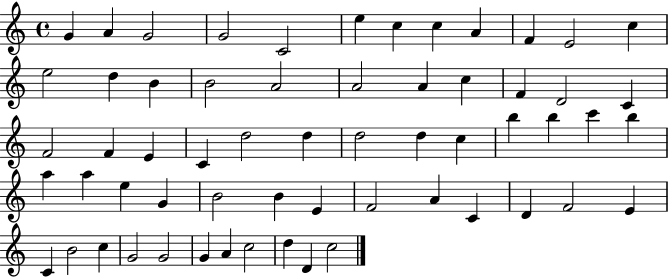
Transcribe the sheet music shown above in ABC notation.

X:1
T:
M:C
L:1/8
K:C
G2 A2 G4 | G4 C4 | e2 c2 c2 A2 | F2 E4 c2 |
e4 d2 B2 | B4 A4 | A4 A2 c2 | F2 D4 C2 |
F4 F2 E2 | C2 d4 d2 | d4 d2 c2 | b2 b2 c'2 b2 |
a2 a2 e2 G2 | B4 B2 E2 | F4 A2 C2 | D2 F4 E2 |
C2 B4 c2 | G4 G4 | G2 A2 c4 | d2 D2 c4 |]